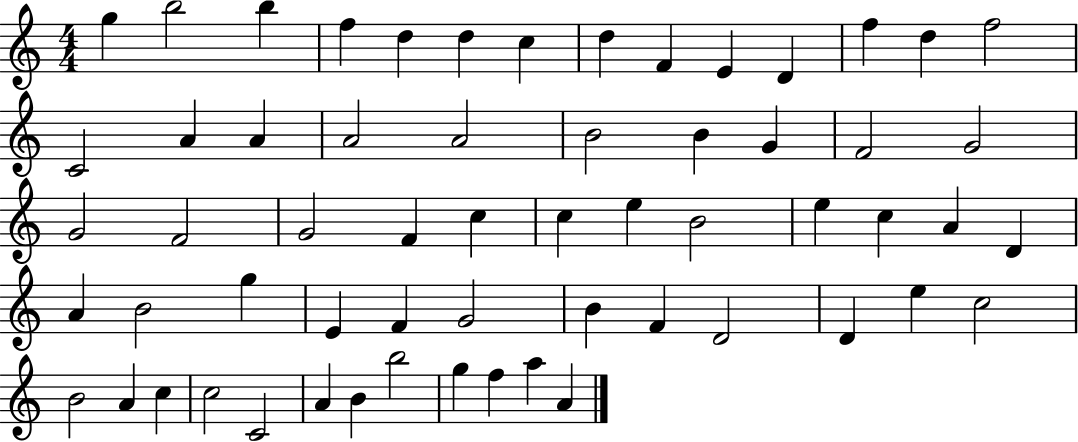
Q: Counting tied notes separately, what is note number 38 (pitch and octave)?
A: B4